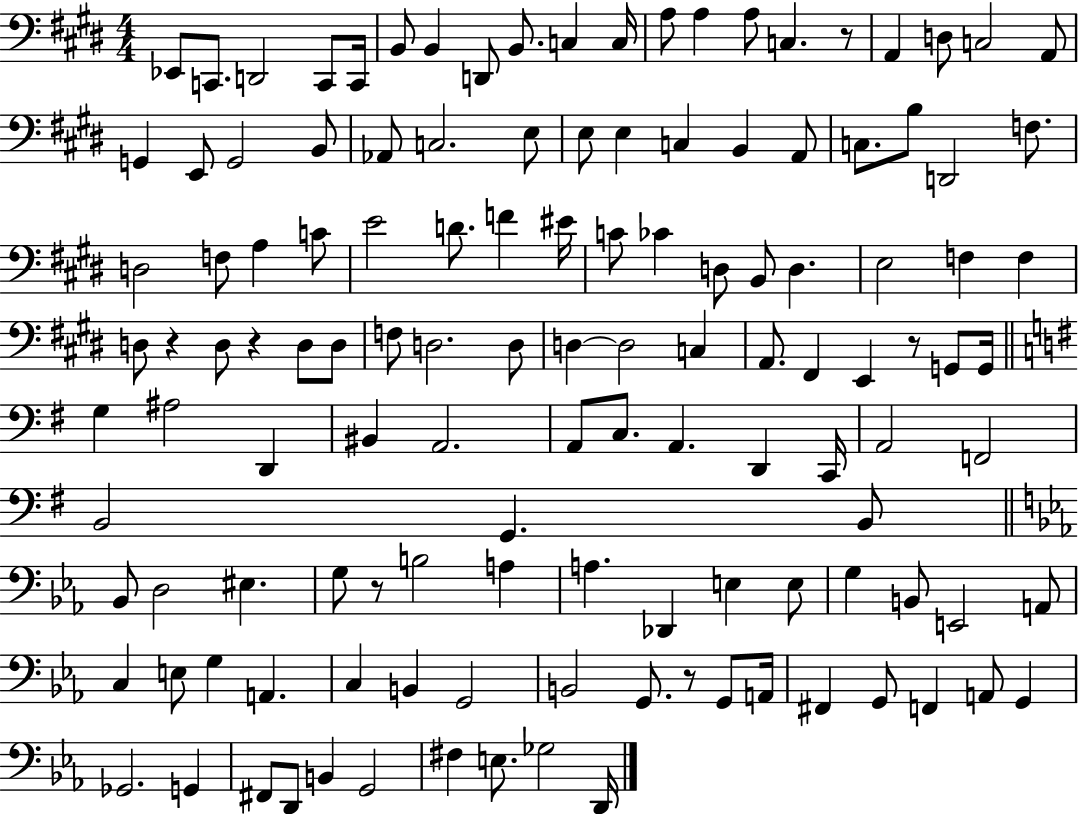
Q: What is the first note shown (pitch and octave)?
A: Eb2